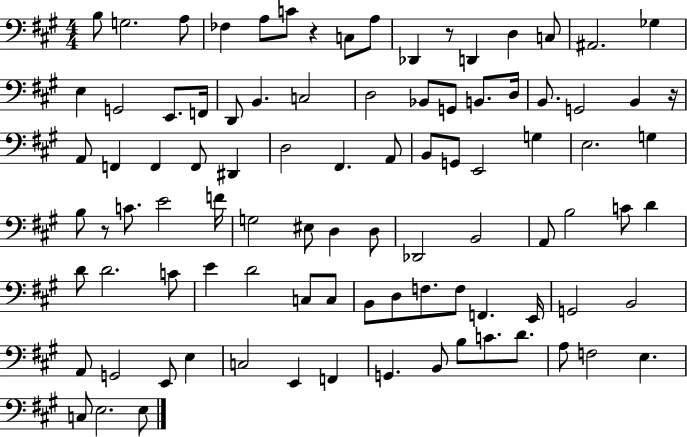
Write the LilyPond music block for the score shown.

{
  \clef bass
  \numericTimeSignature
  \time 4/4
  \key a \major
  b8 g2. a8 | fes4 a8 c'8 r4 c8 a8 | des,4 r8 d,4 d4 c8 | ais,2. ges4 | \break e4 g,2 e,8. f,16 | d,8 b,4. c2 | d2 bes,8 g,8 b,8. d16 | b,8. g,2 b,4 r16 | \break a,8 f,4 f,4 f,8 dis,4 | d2 fis,4. a,8 | b,8 g,8 e,2 g4 | e2. g4 | \break b8 r8 c'8. e'2 f'16 | g2 eis8 d4 d8 | des,2 b,2 | a,8 b2 c'8 d'4 | \break d'8 d'2. c'8 | e'4 d'2 c8 c8 | b,8 d8 f8. f8 f,4. e,16 | g,2 b,2 | \break a,8 g,2 e,8 e4 | c2 e,4 f,4 | g,4. b,8 b8 c'8. d'8. | a8 f2 e4. | \break c8 e2. e8 | \bar "|."
}